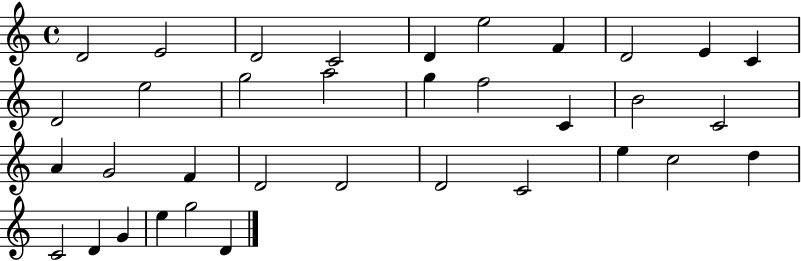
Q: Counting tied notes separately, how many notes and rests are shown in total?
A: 35